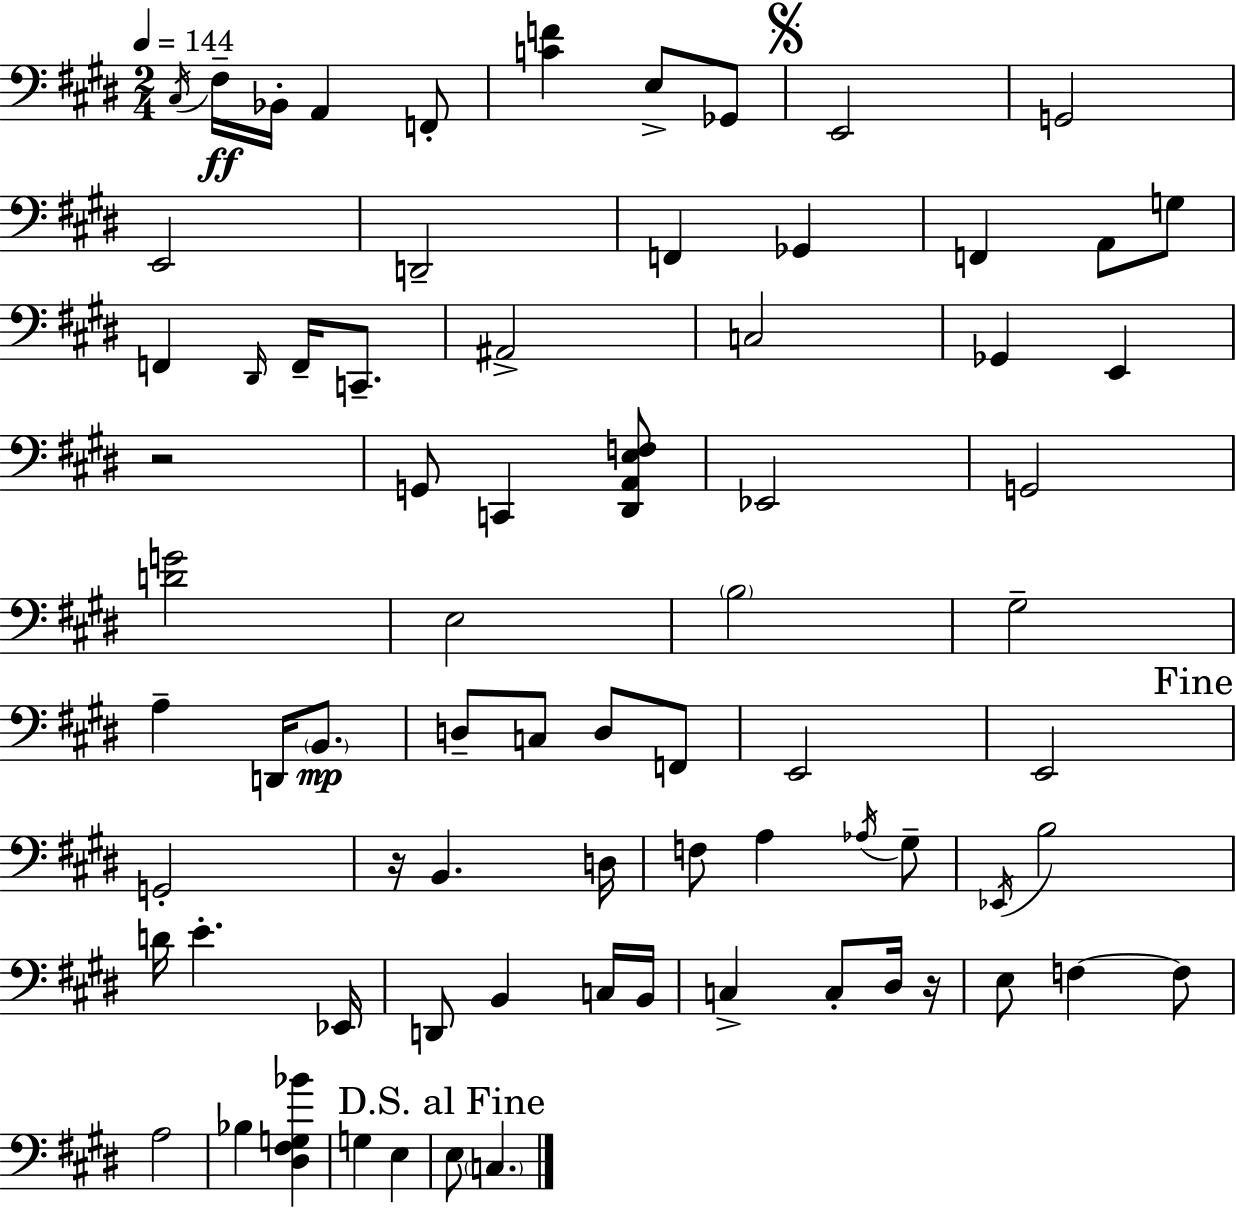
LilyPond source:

{
  \clef bass
  \numericTimeSignature
  \time 2/4
  \key e \major
  \tempo 4 = 144
  \acciaccatura { cis16 }\ff fis16-- bes,16-. a,4 f,8-. | <c' f'>4 e8-> ges,8 | \mark \markup { \musicglyph "scripts.segno" } e,2 | g,2 | \break e,2 | d,2-- | f,4 ges,4 | f,4 a,8 g8 | \break f,4 \grace { dis,16 } f,16-- c,8.-- | ais,2-> | c2 | ges,4 e,4 | \break r2 | g,8 c,4 <dis, a, e f>8 | ees,2 | g,2 | \break <d' g'>2 | e2 | \parenthesize b2 | gis2-- | \break a4-- d,16 \parenthesize b,8.\mp | d8-- c8 d8 f,8 | e,2 | e,2 | \break \once \override Score.RehearsalMark.break-visibility = #begin-of-line-invisible \once \override Score.RehearsalMark.self-alignment-X = #RIGHT \mark "Fine" g,2-. | r16 b,4. d16 | f8 a4 \acciaccatura { aes16 } gis8-- | \acciaccatura { ees,16 } b2 | \break d'16 e'4.-. ees,16 | d,8 b,4 c16 b,16 | c4-> c8-. dis16 r16 | e8 f4~ f8 | \break a2 | bes4 <dis fis g bes'>4 | g4 e4 | e8 \parenthesize c4. | \break \once \override Score.RehearsalMark.break-visibility = #begin-of-line-invisible \once \override Score.RehearsalMark.self-alignment-X = #RIGHT \mark "D.S. al Fine" \bar "|."
}